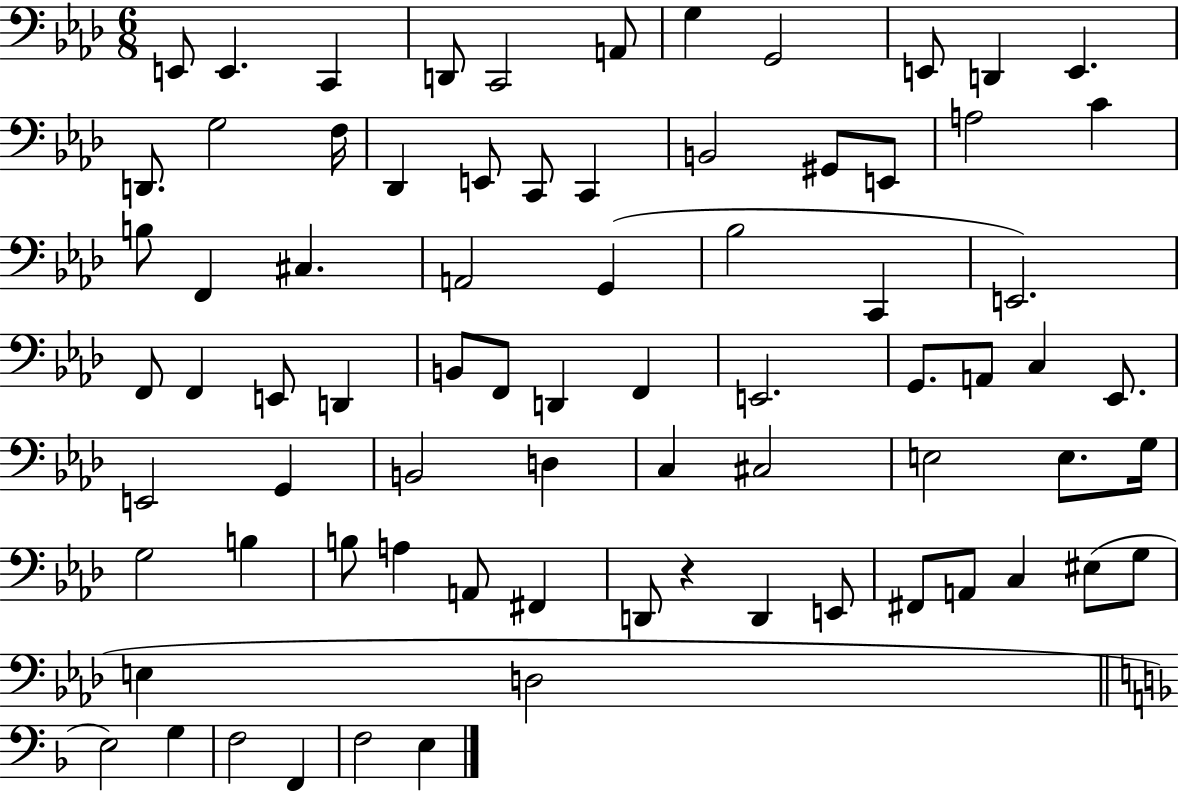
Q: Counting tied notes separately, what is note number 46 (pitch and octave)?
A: G2